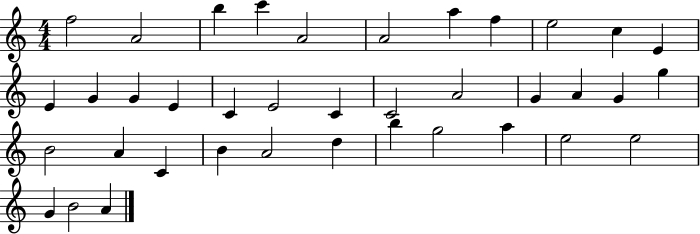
X:1
T:
M:4/4
L:1/8
K:C
f4 A4 | b2 c'2 A4 | A4 a2 f2 | e4 c2 E2 |
E2 G2 G2 E2 | C2 E4 C2 | C4 A4 | G2 A2 G2 g2 |
B4 A2 C2 | B2 A4 d2 | b2 g4 a2 | e4 e4 |
G2 B4 A2 |]